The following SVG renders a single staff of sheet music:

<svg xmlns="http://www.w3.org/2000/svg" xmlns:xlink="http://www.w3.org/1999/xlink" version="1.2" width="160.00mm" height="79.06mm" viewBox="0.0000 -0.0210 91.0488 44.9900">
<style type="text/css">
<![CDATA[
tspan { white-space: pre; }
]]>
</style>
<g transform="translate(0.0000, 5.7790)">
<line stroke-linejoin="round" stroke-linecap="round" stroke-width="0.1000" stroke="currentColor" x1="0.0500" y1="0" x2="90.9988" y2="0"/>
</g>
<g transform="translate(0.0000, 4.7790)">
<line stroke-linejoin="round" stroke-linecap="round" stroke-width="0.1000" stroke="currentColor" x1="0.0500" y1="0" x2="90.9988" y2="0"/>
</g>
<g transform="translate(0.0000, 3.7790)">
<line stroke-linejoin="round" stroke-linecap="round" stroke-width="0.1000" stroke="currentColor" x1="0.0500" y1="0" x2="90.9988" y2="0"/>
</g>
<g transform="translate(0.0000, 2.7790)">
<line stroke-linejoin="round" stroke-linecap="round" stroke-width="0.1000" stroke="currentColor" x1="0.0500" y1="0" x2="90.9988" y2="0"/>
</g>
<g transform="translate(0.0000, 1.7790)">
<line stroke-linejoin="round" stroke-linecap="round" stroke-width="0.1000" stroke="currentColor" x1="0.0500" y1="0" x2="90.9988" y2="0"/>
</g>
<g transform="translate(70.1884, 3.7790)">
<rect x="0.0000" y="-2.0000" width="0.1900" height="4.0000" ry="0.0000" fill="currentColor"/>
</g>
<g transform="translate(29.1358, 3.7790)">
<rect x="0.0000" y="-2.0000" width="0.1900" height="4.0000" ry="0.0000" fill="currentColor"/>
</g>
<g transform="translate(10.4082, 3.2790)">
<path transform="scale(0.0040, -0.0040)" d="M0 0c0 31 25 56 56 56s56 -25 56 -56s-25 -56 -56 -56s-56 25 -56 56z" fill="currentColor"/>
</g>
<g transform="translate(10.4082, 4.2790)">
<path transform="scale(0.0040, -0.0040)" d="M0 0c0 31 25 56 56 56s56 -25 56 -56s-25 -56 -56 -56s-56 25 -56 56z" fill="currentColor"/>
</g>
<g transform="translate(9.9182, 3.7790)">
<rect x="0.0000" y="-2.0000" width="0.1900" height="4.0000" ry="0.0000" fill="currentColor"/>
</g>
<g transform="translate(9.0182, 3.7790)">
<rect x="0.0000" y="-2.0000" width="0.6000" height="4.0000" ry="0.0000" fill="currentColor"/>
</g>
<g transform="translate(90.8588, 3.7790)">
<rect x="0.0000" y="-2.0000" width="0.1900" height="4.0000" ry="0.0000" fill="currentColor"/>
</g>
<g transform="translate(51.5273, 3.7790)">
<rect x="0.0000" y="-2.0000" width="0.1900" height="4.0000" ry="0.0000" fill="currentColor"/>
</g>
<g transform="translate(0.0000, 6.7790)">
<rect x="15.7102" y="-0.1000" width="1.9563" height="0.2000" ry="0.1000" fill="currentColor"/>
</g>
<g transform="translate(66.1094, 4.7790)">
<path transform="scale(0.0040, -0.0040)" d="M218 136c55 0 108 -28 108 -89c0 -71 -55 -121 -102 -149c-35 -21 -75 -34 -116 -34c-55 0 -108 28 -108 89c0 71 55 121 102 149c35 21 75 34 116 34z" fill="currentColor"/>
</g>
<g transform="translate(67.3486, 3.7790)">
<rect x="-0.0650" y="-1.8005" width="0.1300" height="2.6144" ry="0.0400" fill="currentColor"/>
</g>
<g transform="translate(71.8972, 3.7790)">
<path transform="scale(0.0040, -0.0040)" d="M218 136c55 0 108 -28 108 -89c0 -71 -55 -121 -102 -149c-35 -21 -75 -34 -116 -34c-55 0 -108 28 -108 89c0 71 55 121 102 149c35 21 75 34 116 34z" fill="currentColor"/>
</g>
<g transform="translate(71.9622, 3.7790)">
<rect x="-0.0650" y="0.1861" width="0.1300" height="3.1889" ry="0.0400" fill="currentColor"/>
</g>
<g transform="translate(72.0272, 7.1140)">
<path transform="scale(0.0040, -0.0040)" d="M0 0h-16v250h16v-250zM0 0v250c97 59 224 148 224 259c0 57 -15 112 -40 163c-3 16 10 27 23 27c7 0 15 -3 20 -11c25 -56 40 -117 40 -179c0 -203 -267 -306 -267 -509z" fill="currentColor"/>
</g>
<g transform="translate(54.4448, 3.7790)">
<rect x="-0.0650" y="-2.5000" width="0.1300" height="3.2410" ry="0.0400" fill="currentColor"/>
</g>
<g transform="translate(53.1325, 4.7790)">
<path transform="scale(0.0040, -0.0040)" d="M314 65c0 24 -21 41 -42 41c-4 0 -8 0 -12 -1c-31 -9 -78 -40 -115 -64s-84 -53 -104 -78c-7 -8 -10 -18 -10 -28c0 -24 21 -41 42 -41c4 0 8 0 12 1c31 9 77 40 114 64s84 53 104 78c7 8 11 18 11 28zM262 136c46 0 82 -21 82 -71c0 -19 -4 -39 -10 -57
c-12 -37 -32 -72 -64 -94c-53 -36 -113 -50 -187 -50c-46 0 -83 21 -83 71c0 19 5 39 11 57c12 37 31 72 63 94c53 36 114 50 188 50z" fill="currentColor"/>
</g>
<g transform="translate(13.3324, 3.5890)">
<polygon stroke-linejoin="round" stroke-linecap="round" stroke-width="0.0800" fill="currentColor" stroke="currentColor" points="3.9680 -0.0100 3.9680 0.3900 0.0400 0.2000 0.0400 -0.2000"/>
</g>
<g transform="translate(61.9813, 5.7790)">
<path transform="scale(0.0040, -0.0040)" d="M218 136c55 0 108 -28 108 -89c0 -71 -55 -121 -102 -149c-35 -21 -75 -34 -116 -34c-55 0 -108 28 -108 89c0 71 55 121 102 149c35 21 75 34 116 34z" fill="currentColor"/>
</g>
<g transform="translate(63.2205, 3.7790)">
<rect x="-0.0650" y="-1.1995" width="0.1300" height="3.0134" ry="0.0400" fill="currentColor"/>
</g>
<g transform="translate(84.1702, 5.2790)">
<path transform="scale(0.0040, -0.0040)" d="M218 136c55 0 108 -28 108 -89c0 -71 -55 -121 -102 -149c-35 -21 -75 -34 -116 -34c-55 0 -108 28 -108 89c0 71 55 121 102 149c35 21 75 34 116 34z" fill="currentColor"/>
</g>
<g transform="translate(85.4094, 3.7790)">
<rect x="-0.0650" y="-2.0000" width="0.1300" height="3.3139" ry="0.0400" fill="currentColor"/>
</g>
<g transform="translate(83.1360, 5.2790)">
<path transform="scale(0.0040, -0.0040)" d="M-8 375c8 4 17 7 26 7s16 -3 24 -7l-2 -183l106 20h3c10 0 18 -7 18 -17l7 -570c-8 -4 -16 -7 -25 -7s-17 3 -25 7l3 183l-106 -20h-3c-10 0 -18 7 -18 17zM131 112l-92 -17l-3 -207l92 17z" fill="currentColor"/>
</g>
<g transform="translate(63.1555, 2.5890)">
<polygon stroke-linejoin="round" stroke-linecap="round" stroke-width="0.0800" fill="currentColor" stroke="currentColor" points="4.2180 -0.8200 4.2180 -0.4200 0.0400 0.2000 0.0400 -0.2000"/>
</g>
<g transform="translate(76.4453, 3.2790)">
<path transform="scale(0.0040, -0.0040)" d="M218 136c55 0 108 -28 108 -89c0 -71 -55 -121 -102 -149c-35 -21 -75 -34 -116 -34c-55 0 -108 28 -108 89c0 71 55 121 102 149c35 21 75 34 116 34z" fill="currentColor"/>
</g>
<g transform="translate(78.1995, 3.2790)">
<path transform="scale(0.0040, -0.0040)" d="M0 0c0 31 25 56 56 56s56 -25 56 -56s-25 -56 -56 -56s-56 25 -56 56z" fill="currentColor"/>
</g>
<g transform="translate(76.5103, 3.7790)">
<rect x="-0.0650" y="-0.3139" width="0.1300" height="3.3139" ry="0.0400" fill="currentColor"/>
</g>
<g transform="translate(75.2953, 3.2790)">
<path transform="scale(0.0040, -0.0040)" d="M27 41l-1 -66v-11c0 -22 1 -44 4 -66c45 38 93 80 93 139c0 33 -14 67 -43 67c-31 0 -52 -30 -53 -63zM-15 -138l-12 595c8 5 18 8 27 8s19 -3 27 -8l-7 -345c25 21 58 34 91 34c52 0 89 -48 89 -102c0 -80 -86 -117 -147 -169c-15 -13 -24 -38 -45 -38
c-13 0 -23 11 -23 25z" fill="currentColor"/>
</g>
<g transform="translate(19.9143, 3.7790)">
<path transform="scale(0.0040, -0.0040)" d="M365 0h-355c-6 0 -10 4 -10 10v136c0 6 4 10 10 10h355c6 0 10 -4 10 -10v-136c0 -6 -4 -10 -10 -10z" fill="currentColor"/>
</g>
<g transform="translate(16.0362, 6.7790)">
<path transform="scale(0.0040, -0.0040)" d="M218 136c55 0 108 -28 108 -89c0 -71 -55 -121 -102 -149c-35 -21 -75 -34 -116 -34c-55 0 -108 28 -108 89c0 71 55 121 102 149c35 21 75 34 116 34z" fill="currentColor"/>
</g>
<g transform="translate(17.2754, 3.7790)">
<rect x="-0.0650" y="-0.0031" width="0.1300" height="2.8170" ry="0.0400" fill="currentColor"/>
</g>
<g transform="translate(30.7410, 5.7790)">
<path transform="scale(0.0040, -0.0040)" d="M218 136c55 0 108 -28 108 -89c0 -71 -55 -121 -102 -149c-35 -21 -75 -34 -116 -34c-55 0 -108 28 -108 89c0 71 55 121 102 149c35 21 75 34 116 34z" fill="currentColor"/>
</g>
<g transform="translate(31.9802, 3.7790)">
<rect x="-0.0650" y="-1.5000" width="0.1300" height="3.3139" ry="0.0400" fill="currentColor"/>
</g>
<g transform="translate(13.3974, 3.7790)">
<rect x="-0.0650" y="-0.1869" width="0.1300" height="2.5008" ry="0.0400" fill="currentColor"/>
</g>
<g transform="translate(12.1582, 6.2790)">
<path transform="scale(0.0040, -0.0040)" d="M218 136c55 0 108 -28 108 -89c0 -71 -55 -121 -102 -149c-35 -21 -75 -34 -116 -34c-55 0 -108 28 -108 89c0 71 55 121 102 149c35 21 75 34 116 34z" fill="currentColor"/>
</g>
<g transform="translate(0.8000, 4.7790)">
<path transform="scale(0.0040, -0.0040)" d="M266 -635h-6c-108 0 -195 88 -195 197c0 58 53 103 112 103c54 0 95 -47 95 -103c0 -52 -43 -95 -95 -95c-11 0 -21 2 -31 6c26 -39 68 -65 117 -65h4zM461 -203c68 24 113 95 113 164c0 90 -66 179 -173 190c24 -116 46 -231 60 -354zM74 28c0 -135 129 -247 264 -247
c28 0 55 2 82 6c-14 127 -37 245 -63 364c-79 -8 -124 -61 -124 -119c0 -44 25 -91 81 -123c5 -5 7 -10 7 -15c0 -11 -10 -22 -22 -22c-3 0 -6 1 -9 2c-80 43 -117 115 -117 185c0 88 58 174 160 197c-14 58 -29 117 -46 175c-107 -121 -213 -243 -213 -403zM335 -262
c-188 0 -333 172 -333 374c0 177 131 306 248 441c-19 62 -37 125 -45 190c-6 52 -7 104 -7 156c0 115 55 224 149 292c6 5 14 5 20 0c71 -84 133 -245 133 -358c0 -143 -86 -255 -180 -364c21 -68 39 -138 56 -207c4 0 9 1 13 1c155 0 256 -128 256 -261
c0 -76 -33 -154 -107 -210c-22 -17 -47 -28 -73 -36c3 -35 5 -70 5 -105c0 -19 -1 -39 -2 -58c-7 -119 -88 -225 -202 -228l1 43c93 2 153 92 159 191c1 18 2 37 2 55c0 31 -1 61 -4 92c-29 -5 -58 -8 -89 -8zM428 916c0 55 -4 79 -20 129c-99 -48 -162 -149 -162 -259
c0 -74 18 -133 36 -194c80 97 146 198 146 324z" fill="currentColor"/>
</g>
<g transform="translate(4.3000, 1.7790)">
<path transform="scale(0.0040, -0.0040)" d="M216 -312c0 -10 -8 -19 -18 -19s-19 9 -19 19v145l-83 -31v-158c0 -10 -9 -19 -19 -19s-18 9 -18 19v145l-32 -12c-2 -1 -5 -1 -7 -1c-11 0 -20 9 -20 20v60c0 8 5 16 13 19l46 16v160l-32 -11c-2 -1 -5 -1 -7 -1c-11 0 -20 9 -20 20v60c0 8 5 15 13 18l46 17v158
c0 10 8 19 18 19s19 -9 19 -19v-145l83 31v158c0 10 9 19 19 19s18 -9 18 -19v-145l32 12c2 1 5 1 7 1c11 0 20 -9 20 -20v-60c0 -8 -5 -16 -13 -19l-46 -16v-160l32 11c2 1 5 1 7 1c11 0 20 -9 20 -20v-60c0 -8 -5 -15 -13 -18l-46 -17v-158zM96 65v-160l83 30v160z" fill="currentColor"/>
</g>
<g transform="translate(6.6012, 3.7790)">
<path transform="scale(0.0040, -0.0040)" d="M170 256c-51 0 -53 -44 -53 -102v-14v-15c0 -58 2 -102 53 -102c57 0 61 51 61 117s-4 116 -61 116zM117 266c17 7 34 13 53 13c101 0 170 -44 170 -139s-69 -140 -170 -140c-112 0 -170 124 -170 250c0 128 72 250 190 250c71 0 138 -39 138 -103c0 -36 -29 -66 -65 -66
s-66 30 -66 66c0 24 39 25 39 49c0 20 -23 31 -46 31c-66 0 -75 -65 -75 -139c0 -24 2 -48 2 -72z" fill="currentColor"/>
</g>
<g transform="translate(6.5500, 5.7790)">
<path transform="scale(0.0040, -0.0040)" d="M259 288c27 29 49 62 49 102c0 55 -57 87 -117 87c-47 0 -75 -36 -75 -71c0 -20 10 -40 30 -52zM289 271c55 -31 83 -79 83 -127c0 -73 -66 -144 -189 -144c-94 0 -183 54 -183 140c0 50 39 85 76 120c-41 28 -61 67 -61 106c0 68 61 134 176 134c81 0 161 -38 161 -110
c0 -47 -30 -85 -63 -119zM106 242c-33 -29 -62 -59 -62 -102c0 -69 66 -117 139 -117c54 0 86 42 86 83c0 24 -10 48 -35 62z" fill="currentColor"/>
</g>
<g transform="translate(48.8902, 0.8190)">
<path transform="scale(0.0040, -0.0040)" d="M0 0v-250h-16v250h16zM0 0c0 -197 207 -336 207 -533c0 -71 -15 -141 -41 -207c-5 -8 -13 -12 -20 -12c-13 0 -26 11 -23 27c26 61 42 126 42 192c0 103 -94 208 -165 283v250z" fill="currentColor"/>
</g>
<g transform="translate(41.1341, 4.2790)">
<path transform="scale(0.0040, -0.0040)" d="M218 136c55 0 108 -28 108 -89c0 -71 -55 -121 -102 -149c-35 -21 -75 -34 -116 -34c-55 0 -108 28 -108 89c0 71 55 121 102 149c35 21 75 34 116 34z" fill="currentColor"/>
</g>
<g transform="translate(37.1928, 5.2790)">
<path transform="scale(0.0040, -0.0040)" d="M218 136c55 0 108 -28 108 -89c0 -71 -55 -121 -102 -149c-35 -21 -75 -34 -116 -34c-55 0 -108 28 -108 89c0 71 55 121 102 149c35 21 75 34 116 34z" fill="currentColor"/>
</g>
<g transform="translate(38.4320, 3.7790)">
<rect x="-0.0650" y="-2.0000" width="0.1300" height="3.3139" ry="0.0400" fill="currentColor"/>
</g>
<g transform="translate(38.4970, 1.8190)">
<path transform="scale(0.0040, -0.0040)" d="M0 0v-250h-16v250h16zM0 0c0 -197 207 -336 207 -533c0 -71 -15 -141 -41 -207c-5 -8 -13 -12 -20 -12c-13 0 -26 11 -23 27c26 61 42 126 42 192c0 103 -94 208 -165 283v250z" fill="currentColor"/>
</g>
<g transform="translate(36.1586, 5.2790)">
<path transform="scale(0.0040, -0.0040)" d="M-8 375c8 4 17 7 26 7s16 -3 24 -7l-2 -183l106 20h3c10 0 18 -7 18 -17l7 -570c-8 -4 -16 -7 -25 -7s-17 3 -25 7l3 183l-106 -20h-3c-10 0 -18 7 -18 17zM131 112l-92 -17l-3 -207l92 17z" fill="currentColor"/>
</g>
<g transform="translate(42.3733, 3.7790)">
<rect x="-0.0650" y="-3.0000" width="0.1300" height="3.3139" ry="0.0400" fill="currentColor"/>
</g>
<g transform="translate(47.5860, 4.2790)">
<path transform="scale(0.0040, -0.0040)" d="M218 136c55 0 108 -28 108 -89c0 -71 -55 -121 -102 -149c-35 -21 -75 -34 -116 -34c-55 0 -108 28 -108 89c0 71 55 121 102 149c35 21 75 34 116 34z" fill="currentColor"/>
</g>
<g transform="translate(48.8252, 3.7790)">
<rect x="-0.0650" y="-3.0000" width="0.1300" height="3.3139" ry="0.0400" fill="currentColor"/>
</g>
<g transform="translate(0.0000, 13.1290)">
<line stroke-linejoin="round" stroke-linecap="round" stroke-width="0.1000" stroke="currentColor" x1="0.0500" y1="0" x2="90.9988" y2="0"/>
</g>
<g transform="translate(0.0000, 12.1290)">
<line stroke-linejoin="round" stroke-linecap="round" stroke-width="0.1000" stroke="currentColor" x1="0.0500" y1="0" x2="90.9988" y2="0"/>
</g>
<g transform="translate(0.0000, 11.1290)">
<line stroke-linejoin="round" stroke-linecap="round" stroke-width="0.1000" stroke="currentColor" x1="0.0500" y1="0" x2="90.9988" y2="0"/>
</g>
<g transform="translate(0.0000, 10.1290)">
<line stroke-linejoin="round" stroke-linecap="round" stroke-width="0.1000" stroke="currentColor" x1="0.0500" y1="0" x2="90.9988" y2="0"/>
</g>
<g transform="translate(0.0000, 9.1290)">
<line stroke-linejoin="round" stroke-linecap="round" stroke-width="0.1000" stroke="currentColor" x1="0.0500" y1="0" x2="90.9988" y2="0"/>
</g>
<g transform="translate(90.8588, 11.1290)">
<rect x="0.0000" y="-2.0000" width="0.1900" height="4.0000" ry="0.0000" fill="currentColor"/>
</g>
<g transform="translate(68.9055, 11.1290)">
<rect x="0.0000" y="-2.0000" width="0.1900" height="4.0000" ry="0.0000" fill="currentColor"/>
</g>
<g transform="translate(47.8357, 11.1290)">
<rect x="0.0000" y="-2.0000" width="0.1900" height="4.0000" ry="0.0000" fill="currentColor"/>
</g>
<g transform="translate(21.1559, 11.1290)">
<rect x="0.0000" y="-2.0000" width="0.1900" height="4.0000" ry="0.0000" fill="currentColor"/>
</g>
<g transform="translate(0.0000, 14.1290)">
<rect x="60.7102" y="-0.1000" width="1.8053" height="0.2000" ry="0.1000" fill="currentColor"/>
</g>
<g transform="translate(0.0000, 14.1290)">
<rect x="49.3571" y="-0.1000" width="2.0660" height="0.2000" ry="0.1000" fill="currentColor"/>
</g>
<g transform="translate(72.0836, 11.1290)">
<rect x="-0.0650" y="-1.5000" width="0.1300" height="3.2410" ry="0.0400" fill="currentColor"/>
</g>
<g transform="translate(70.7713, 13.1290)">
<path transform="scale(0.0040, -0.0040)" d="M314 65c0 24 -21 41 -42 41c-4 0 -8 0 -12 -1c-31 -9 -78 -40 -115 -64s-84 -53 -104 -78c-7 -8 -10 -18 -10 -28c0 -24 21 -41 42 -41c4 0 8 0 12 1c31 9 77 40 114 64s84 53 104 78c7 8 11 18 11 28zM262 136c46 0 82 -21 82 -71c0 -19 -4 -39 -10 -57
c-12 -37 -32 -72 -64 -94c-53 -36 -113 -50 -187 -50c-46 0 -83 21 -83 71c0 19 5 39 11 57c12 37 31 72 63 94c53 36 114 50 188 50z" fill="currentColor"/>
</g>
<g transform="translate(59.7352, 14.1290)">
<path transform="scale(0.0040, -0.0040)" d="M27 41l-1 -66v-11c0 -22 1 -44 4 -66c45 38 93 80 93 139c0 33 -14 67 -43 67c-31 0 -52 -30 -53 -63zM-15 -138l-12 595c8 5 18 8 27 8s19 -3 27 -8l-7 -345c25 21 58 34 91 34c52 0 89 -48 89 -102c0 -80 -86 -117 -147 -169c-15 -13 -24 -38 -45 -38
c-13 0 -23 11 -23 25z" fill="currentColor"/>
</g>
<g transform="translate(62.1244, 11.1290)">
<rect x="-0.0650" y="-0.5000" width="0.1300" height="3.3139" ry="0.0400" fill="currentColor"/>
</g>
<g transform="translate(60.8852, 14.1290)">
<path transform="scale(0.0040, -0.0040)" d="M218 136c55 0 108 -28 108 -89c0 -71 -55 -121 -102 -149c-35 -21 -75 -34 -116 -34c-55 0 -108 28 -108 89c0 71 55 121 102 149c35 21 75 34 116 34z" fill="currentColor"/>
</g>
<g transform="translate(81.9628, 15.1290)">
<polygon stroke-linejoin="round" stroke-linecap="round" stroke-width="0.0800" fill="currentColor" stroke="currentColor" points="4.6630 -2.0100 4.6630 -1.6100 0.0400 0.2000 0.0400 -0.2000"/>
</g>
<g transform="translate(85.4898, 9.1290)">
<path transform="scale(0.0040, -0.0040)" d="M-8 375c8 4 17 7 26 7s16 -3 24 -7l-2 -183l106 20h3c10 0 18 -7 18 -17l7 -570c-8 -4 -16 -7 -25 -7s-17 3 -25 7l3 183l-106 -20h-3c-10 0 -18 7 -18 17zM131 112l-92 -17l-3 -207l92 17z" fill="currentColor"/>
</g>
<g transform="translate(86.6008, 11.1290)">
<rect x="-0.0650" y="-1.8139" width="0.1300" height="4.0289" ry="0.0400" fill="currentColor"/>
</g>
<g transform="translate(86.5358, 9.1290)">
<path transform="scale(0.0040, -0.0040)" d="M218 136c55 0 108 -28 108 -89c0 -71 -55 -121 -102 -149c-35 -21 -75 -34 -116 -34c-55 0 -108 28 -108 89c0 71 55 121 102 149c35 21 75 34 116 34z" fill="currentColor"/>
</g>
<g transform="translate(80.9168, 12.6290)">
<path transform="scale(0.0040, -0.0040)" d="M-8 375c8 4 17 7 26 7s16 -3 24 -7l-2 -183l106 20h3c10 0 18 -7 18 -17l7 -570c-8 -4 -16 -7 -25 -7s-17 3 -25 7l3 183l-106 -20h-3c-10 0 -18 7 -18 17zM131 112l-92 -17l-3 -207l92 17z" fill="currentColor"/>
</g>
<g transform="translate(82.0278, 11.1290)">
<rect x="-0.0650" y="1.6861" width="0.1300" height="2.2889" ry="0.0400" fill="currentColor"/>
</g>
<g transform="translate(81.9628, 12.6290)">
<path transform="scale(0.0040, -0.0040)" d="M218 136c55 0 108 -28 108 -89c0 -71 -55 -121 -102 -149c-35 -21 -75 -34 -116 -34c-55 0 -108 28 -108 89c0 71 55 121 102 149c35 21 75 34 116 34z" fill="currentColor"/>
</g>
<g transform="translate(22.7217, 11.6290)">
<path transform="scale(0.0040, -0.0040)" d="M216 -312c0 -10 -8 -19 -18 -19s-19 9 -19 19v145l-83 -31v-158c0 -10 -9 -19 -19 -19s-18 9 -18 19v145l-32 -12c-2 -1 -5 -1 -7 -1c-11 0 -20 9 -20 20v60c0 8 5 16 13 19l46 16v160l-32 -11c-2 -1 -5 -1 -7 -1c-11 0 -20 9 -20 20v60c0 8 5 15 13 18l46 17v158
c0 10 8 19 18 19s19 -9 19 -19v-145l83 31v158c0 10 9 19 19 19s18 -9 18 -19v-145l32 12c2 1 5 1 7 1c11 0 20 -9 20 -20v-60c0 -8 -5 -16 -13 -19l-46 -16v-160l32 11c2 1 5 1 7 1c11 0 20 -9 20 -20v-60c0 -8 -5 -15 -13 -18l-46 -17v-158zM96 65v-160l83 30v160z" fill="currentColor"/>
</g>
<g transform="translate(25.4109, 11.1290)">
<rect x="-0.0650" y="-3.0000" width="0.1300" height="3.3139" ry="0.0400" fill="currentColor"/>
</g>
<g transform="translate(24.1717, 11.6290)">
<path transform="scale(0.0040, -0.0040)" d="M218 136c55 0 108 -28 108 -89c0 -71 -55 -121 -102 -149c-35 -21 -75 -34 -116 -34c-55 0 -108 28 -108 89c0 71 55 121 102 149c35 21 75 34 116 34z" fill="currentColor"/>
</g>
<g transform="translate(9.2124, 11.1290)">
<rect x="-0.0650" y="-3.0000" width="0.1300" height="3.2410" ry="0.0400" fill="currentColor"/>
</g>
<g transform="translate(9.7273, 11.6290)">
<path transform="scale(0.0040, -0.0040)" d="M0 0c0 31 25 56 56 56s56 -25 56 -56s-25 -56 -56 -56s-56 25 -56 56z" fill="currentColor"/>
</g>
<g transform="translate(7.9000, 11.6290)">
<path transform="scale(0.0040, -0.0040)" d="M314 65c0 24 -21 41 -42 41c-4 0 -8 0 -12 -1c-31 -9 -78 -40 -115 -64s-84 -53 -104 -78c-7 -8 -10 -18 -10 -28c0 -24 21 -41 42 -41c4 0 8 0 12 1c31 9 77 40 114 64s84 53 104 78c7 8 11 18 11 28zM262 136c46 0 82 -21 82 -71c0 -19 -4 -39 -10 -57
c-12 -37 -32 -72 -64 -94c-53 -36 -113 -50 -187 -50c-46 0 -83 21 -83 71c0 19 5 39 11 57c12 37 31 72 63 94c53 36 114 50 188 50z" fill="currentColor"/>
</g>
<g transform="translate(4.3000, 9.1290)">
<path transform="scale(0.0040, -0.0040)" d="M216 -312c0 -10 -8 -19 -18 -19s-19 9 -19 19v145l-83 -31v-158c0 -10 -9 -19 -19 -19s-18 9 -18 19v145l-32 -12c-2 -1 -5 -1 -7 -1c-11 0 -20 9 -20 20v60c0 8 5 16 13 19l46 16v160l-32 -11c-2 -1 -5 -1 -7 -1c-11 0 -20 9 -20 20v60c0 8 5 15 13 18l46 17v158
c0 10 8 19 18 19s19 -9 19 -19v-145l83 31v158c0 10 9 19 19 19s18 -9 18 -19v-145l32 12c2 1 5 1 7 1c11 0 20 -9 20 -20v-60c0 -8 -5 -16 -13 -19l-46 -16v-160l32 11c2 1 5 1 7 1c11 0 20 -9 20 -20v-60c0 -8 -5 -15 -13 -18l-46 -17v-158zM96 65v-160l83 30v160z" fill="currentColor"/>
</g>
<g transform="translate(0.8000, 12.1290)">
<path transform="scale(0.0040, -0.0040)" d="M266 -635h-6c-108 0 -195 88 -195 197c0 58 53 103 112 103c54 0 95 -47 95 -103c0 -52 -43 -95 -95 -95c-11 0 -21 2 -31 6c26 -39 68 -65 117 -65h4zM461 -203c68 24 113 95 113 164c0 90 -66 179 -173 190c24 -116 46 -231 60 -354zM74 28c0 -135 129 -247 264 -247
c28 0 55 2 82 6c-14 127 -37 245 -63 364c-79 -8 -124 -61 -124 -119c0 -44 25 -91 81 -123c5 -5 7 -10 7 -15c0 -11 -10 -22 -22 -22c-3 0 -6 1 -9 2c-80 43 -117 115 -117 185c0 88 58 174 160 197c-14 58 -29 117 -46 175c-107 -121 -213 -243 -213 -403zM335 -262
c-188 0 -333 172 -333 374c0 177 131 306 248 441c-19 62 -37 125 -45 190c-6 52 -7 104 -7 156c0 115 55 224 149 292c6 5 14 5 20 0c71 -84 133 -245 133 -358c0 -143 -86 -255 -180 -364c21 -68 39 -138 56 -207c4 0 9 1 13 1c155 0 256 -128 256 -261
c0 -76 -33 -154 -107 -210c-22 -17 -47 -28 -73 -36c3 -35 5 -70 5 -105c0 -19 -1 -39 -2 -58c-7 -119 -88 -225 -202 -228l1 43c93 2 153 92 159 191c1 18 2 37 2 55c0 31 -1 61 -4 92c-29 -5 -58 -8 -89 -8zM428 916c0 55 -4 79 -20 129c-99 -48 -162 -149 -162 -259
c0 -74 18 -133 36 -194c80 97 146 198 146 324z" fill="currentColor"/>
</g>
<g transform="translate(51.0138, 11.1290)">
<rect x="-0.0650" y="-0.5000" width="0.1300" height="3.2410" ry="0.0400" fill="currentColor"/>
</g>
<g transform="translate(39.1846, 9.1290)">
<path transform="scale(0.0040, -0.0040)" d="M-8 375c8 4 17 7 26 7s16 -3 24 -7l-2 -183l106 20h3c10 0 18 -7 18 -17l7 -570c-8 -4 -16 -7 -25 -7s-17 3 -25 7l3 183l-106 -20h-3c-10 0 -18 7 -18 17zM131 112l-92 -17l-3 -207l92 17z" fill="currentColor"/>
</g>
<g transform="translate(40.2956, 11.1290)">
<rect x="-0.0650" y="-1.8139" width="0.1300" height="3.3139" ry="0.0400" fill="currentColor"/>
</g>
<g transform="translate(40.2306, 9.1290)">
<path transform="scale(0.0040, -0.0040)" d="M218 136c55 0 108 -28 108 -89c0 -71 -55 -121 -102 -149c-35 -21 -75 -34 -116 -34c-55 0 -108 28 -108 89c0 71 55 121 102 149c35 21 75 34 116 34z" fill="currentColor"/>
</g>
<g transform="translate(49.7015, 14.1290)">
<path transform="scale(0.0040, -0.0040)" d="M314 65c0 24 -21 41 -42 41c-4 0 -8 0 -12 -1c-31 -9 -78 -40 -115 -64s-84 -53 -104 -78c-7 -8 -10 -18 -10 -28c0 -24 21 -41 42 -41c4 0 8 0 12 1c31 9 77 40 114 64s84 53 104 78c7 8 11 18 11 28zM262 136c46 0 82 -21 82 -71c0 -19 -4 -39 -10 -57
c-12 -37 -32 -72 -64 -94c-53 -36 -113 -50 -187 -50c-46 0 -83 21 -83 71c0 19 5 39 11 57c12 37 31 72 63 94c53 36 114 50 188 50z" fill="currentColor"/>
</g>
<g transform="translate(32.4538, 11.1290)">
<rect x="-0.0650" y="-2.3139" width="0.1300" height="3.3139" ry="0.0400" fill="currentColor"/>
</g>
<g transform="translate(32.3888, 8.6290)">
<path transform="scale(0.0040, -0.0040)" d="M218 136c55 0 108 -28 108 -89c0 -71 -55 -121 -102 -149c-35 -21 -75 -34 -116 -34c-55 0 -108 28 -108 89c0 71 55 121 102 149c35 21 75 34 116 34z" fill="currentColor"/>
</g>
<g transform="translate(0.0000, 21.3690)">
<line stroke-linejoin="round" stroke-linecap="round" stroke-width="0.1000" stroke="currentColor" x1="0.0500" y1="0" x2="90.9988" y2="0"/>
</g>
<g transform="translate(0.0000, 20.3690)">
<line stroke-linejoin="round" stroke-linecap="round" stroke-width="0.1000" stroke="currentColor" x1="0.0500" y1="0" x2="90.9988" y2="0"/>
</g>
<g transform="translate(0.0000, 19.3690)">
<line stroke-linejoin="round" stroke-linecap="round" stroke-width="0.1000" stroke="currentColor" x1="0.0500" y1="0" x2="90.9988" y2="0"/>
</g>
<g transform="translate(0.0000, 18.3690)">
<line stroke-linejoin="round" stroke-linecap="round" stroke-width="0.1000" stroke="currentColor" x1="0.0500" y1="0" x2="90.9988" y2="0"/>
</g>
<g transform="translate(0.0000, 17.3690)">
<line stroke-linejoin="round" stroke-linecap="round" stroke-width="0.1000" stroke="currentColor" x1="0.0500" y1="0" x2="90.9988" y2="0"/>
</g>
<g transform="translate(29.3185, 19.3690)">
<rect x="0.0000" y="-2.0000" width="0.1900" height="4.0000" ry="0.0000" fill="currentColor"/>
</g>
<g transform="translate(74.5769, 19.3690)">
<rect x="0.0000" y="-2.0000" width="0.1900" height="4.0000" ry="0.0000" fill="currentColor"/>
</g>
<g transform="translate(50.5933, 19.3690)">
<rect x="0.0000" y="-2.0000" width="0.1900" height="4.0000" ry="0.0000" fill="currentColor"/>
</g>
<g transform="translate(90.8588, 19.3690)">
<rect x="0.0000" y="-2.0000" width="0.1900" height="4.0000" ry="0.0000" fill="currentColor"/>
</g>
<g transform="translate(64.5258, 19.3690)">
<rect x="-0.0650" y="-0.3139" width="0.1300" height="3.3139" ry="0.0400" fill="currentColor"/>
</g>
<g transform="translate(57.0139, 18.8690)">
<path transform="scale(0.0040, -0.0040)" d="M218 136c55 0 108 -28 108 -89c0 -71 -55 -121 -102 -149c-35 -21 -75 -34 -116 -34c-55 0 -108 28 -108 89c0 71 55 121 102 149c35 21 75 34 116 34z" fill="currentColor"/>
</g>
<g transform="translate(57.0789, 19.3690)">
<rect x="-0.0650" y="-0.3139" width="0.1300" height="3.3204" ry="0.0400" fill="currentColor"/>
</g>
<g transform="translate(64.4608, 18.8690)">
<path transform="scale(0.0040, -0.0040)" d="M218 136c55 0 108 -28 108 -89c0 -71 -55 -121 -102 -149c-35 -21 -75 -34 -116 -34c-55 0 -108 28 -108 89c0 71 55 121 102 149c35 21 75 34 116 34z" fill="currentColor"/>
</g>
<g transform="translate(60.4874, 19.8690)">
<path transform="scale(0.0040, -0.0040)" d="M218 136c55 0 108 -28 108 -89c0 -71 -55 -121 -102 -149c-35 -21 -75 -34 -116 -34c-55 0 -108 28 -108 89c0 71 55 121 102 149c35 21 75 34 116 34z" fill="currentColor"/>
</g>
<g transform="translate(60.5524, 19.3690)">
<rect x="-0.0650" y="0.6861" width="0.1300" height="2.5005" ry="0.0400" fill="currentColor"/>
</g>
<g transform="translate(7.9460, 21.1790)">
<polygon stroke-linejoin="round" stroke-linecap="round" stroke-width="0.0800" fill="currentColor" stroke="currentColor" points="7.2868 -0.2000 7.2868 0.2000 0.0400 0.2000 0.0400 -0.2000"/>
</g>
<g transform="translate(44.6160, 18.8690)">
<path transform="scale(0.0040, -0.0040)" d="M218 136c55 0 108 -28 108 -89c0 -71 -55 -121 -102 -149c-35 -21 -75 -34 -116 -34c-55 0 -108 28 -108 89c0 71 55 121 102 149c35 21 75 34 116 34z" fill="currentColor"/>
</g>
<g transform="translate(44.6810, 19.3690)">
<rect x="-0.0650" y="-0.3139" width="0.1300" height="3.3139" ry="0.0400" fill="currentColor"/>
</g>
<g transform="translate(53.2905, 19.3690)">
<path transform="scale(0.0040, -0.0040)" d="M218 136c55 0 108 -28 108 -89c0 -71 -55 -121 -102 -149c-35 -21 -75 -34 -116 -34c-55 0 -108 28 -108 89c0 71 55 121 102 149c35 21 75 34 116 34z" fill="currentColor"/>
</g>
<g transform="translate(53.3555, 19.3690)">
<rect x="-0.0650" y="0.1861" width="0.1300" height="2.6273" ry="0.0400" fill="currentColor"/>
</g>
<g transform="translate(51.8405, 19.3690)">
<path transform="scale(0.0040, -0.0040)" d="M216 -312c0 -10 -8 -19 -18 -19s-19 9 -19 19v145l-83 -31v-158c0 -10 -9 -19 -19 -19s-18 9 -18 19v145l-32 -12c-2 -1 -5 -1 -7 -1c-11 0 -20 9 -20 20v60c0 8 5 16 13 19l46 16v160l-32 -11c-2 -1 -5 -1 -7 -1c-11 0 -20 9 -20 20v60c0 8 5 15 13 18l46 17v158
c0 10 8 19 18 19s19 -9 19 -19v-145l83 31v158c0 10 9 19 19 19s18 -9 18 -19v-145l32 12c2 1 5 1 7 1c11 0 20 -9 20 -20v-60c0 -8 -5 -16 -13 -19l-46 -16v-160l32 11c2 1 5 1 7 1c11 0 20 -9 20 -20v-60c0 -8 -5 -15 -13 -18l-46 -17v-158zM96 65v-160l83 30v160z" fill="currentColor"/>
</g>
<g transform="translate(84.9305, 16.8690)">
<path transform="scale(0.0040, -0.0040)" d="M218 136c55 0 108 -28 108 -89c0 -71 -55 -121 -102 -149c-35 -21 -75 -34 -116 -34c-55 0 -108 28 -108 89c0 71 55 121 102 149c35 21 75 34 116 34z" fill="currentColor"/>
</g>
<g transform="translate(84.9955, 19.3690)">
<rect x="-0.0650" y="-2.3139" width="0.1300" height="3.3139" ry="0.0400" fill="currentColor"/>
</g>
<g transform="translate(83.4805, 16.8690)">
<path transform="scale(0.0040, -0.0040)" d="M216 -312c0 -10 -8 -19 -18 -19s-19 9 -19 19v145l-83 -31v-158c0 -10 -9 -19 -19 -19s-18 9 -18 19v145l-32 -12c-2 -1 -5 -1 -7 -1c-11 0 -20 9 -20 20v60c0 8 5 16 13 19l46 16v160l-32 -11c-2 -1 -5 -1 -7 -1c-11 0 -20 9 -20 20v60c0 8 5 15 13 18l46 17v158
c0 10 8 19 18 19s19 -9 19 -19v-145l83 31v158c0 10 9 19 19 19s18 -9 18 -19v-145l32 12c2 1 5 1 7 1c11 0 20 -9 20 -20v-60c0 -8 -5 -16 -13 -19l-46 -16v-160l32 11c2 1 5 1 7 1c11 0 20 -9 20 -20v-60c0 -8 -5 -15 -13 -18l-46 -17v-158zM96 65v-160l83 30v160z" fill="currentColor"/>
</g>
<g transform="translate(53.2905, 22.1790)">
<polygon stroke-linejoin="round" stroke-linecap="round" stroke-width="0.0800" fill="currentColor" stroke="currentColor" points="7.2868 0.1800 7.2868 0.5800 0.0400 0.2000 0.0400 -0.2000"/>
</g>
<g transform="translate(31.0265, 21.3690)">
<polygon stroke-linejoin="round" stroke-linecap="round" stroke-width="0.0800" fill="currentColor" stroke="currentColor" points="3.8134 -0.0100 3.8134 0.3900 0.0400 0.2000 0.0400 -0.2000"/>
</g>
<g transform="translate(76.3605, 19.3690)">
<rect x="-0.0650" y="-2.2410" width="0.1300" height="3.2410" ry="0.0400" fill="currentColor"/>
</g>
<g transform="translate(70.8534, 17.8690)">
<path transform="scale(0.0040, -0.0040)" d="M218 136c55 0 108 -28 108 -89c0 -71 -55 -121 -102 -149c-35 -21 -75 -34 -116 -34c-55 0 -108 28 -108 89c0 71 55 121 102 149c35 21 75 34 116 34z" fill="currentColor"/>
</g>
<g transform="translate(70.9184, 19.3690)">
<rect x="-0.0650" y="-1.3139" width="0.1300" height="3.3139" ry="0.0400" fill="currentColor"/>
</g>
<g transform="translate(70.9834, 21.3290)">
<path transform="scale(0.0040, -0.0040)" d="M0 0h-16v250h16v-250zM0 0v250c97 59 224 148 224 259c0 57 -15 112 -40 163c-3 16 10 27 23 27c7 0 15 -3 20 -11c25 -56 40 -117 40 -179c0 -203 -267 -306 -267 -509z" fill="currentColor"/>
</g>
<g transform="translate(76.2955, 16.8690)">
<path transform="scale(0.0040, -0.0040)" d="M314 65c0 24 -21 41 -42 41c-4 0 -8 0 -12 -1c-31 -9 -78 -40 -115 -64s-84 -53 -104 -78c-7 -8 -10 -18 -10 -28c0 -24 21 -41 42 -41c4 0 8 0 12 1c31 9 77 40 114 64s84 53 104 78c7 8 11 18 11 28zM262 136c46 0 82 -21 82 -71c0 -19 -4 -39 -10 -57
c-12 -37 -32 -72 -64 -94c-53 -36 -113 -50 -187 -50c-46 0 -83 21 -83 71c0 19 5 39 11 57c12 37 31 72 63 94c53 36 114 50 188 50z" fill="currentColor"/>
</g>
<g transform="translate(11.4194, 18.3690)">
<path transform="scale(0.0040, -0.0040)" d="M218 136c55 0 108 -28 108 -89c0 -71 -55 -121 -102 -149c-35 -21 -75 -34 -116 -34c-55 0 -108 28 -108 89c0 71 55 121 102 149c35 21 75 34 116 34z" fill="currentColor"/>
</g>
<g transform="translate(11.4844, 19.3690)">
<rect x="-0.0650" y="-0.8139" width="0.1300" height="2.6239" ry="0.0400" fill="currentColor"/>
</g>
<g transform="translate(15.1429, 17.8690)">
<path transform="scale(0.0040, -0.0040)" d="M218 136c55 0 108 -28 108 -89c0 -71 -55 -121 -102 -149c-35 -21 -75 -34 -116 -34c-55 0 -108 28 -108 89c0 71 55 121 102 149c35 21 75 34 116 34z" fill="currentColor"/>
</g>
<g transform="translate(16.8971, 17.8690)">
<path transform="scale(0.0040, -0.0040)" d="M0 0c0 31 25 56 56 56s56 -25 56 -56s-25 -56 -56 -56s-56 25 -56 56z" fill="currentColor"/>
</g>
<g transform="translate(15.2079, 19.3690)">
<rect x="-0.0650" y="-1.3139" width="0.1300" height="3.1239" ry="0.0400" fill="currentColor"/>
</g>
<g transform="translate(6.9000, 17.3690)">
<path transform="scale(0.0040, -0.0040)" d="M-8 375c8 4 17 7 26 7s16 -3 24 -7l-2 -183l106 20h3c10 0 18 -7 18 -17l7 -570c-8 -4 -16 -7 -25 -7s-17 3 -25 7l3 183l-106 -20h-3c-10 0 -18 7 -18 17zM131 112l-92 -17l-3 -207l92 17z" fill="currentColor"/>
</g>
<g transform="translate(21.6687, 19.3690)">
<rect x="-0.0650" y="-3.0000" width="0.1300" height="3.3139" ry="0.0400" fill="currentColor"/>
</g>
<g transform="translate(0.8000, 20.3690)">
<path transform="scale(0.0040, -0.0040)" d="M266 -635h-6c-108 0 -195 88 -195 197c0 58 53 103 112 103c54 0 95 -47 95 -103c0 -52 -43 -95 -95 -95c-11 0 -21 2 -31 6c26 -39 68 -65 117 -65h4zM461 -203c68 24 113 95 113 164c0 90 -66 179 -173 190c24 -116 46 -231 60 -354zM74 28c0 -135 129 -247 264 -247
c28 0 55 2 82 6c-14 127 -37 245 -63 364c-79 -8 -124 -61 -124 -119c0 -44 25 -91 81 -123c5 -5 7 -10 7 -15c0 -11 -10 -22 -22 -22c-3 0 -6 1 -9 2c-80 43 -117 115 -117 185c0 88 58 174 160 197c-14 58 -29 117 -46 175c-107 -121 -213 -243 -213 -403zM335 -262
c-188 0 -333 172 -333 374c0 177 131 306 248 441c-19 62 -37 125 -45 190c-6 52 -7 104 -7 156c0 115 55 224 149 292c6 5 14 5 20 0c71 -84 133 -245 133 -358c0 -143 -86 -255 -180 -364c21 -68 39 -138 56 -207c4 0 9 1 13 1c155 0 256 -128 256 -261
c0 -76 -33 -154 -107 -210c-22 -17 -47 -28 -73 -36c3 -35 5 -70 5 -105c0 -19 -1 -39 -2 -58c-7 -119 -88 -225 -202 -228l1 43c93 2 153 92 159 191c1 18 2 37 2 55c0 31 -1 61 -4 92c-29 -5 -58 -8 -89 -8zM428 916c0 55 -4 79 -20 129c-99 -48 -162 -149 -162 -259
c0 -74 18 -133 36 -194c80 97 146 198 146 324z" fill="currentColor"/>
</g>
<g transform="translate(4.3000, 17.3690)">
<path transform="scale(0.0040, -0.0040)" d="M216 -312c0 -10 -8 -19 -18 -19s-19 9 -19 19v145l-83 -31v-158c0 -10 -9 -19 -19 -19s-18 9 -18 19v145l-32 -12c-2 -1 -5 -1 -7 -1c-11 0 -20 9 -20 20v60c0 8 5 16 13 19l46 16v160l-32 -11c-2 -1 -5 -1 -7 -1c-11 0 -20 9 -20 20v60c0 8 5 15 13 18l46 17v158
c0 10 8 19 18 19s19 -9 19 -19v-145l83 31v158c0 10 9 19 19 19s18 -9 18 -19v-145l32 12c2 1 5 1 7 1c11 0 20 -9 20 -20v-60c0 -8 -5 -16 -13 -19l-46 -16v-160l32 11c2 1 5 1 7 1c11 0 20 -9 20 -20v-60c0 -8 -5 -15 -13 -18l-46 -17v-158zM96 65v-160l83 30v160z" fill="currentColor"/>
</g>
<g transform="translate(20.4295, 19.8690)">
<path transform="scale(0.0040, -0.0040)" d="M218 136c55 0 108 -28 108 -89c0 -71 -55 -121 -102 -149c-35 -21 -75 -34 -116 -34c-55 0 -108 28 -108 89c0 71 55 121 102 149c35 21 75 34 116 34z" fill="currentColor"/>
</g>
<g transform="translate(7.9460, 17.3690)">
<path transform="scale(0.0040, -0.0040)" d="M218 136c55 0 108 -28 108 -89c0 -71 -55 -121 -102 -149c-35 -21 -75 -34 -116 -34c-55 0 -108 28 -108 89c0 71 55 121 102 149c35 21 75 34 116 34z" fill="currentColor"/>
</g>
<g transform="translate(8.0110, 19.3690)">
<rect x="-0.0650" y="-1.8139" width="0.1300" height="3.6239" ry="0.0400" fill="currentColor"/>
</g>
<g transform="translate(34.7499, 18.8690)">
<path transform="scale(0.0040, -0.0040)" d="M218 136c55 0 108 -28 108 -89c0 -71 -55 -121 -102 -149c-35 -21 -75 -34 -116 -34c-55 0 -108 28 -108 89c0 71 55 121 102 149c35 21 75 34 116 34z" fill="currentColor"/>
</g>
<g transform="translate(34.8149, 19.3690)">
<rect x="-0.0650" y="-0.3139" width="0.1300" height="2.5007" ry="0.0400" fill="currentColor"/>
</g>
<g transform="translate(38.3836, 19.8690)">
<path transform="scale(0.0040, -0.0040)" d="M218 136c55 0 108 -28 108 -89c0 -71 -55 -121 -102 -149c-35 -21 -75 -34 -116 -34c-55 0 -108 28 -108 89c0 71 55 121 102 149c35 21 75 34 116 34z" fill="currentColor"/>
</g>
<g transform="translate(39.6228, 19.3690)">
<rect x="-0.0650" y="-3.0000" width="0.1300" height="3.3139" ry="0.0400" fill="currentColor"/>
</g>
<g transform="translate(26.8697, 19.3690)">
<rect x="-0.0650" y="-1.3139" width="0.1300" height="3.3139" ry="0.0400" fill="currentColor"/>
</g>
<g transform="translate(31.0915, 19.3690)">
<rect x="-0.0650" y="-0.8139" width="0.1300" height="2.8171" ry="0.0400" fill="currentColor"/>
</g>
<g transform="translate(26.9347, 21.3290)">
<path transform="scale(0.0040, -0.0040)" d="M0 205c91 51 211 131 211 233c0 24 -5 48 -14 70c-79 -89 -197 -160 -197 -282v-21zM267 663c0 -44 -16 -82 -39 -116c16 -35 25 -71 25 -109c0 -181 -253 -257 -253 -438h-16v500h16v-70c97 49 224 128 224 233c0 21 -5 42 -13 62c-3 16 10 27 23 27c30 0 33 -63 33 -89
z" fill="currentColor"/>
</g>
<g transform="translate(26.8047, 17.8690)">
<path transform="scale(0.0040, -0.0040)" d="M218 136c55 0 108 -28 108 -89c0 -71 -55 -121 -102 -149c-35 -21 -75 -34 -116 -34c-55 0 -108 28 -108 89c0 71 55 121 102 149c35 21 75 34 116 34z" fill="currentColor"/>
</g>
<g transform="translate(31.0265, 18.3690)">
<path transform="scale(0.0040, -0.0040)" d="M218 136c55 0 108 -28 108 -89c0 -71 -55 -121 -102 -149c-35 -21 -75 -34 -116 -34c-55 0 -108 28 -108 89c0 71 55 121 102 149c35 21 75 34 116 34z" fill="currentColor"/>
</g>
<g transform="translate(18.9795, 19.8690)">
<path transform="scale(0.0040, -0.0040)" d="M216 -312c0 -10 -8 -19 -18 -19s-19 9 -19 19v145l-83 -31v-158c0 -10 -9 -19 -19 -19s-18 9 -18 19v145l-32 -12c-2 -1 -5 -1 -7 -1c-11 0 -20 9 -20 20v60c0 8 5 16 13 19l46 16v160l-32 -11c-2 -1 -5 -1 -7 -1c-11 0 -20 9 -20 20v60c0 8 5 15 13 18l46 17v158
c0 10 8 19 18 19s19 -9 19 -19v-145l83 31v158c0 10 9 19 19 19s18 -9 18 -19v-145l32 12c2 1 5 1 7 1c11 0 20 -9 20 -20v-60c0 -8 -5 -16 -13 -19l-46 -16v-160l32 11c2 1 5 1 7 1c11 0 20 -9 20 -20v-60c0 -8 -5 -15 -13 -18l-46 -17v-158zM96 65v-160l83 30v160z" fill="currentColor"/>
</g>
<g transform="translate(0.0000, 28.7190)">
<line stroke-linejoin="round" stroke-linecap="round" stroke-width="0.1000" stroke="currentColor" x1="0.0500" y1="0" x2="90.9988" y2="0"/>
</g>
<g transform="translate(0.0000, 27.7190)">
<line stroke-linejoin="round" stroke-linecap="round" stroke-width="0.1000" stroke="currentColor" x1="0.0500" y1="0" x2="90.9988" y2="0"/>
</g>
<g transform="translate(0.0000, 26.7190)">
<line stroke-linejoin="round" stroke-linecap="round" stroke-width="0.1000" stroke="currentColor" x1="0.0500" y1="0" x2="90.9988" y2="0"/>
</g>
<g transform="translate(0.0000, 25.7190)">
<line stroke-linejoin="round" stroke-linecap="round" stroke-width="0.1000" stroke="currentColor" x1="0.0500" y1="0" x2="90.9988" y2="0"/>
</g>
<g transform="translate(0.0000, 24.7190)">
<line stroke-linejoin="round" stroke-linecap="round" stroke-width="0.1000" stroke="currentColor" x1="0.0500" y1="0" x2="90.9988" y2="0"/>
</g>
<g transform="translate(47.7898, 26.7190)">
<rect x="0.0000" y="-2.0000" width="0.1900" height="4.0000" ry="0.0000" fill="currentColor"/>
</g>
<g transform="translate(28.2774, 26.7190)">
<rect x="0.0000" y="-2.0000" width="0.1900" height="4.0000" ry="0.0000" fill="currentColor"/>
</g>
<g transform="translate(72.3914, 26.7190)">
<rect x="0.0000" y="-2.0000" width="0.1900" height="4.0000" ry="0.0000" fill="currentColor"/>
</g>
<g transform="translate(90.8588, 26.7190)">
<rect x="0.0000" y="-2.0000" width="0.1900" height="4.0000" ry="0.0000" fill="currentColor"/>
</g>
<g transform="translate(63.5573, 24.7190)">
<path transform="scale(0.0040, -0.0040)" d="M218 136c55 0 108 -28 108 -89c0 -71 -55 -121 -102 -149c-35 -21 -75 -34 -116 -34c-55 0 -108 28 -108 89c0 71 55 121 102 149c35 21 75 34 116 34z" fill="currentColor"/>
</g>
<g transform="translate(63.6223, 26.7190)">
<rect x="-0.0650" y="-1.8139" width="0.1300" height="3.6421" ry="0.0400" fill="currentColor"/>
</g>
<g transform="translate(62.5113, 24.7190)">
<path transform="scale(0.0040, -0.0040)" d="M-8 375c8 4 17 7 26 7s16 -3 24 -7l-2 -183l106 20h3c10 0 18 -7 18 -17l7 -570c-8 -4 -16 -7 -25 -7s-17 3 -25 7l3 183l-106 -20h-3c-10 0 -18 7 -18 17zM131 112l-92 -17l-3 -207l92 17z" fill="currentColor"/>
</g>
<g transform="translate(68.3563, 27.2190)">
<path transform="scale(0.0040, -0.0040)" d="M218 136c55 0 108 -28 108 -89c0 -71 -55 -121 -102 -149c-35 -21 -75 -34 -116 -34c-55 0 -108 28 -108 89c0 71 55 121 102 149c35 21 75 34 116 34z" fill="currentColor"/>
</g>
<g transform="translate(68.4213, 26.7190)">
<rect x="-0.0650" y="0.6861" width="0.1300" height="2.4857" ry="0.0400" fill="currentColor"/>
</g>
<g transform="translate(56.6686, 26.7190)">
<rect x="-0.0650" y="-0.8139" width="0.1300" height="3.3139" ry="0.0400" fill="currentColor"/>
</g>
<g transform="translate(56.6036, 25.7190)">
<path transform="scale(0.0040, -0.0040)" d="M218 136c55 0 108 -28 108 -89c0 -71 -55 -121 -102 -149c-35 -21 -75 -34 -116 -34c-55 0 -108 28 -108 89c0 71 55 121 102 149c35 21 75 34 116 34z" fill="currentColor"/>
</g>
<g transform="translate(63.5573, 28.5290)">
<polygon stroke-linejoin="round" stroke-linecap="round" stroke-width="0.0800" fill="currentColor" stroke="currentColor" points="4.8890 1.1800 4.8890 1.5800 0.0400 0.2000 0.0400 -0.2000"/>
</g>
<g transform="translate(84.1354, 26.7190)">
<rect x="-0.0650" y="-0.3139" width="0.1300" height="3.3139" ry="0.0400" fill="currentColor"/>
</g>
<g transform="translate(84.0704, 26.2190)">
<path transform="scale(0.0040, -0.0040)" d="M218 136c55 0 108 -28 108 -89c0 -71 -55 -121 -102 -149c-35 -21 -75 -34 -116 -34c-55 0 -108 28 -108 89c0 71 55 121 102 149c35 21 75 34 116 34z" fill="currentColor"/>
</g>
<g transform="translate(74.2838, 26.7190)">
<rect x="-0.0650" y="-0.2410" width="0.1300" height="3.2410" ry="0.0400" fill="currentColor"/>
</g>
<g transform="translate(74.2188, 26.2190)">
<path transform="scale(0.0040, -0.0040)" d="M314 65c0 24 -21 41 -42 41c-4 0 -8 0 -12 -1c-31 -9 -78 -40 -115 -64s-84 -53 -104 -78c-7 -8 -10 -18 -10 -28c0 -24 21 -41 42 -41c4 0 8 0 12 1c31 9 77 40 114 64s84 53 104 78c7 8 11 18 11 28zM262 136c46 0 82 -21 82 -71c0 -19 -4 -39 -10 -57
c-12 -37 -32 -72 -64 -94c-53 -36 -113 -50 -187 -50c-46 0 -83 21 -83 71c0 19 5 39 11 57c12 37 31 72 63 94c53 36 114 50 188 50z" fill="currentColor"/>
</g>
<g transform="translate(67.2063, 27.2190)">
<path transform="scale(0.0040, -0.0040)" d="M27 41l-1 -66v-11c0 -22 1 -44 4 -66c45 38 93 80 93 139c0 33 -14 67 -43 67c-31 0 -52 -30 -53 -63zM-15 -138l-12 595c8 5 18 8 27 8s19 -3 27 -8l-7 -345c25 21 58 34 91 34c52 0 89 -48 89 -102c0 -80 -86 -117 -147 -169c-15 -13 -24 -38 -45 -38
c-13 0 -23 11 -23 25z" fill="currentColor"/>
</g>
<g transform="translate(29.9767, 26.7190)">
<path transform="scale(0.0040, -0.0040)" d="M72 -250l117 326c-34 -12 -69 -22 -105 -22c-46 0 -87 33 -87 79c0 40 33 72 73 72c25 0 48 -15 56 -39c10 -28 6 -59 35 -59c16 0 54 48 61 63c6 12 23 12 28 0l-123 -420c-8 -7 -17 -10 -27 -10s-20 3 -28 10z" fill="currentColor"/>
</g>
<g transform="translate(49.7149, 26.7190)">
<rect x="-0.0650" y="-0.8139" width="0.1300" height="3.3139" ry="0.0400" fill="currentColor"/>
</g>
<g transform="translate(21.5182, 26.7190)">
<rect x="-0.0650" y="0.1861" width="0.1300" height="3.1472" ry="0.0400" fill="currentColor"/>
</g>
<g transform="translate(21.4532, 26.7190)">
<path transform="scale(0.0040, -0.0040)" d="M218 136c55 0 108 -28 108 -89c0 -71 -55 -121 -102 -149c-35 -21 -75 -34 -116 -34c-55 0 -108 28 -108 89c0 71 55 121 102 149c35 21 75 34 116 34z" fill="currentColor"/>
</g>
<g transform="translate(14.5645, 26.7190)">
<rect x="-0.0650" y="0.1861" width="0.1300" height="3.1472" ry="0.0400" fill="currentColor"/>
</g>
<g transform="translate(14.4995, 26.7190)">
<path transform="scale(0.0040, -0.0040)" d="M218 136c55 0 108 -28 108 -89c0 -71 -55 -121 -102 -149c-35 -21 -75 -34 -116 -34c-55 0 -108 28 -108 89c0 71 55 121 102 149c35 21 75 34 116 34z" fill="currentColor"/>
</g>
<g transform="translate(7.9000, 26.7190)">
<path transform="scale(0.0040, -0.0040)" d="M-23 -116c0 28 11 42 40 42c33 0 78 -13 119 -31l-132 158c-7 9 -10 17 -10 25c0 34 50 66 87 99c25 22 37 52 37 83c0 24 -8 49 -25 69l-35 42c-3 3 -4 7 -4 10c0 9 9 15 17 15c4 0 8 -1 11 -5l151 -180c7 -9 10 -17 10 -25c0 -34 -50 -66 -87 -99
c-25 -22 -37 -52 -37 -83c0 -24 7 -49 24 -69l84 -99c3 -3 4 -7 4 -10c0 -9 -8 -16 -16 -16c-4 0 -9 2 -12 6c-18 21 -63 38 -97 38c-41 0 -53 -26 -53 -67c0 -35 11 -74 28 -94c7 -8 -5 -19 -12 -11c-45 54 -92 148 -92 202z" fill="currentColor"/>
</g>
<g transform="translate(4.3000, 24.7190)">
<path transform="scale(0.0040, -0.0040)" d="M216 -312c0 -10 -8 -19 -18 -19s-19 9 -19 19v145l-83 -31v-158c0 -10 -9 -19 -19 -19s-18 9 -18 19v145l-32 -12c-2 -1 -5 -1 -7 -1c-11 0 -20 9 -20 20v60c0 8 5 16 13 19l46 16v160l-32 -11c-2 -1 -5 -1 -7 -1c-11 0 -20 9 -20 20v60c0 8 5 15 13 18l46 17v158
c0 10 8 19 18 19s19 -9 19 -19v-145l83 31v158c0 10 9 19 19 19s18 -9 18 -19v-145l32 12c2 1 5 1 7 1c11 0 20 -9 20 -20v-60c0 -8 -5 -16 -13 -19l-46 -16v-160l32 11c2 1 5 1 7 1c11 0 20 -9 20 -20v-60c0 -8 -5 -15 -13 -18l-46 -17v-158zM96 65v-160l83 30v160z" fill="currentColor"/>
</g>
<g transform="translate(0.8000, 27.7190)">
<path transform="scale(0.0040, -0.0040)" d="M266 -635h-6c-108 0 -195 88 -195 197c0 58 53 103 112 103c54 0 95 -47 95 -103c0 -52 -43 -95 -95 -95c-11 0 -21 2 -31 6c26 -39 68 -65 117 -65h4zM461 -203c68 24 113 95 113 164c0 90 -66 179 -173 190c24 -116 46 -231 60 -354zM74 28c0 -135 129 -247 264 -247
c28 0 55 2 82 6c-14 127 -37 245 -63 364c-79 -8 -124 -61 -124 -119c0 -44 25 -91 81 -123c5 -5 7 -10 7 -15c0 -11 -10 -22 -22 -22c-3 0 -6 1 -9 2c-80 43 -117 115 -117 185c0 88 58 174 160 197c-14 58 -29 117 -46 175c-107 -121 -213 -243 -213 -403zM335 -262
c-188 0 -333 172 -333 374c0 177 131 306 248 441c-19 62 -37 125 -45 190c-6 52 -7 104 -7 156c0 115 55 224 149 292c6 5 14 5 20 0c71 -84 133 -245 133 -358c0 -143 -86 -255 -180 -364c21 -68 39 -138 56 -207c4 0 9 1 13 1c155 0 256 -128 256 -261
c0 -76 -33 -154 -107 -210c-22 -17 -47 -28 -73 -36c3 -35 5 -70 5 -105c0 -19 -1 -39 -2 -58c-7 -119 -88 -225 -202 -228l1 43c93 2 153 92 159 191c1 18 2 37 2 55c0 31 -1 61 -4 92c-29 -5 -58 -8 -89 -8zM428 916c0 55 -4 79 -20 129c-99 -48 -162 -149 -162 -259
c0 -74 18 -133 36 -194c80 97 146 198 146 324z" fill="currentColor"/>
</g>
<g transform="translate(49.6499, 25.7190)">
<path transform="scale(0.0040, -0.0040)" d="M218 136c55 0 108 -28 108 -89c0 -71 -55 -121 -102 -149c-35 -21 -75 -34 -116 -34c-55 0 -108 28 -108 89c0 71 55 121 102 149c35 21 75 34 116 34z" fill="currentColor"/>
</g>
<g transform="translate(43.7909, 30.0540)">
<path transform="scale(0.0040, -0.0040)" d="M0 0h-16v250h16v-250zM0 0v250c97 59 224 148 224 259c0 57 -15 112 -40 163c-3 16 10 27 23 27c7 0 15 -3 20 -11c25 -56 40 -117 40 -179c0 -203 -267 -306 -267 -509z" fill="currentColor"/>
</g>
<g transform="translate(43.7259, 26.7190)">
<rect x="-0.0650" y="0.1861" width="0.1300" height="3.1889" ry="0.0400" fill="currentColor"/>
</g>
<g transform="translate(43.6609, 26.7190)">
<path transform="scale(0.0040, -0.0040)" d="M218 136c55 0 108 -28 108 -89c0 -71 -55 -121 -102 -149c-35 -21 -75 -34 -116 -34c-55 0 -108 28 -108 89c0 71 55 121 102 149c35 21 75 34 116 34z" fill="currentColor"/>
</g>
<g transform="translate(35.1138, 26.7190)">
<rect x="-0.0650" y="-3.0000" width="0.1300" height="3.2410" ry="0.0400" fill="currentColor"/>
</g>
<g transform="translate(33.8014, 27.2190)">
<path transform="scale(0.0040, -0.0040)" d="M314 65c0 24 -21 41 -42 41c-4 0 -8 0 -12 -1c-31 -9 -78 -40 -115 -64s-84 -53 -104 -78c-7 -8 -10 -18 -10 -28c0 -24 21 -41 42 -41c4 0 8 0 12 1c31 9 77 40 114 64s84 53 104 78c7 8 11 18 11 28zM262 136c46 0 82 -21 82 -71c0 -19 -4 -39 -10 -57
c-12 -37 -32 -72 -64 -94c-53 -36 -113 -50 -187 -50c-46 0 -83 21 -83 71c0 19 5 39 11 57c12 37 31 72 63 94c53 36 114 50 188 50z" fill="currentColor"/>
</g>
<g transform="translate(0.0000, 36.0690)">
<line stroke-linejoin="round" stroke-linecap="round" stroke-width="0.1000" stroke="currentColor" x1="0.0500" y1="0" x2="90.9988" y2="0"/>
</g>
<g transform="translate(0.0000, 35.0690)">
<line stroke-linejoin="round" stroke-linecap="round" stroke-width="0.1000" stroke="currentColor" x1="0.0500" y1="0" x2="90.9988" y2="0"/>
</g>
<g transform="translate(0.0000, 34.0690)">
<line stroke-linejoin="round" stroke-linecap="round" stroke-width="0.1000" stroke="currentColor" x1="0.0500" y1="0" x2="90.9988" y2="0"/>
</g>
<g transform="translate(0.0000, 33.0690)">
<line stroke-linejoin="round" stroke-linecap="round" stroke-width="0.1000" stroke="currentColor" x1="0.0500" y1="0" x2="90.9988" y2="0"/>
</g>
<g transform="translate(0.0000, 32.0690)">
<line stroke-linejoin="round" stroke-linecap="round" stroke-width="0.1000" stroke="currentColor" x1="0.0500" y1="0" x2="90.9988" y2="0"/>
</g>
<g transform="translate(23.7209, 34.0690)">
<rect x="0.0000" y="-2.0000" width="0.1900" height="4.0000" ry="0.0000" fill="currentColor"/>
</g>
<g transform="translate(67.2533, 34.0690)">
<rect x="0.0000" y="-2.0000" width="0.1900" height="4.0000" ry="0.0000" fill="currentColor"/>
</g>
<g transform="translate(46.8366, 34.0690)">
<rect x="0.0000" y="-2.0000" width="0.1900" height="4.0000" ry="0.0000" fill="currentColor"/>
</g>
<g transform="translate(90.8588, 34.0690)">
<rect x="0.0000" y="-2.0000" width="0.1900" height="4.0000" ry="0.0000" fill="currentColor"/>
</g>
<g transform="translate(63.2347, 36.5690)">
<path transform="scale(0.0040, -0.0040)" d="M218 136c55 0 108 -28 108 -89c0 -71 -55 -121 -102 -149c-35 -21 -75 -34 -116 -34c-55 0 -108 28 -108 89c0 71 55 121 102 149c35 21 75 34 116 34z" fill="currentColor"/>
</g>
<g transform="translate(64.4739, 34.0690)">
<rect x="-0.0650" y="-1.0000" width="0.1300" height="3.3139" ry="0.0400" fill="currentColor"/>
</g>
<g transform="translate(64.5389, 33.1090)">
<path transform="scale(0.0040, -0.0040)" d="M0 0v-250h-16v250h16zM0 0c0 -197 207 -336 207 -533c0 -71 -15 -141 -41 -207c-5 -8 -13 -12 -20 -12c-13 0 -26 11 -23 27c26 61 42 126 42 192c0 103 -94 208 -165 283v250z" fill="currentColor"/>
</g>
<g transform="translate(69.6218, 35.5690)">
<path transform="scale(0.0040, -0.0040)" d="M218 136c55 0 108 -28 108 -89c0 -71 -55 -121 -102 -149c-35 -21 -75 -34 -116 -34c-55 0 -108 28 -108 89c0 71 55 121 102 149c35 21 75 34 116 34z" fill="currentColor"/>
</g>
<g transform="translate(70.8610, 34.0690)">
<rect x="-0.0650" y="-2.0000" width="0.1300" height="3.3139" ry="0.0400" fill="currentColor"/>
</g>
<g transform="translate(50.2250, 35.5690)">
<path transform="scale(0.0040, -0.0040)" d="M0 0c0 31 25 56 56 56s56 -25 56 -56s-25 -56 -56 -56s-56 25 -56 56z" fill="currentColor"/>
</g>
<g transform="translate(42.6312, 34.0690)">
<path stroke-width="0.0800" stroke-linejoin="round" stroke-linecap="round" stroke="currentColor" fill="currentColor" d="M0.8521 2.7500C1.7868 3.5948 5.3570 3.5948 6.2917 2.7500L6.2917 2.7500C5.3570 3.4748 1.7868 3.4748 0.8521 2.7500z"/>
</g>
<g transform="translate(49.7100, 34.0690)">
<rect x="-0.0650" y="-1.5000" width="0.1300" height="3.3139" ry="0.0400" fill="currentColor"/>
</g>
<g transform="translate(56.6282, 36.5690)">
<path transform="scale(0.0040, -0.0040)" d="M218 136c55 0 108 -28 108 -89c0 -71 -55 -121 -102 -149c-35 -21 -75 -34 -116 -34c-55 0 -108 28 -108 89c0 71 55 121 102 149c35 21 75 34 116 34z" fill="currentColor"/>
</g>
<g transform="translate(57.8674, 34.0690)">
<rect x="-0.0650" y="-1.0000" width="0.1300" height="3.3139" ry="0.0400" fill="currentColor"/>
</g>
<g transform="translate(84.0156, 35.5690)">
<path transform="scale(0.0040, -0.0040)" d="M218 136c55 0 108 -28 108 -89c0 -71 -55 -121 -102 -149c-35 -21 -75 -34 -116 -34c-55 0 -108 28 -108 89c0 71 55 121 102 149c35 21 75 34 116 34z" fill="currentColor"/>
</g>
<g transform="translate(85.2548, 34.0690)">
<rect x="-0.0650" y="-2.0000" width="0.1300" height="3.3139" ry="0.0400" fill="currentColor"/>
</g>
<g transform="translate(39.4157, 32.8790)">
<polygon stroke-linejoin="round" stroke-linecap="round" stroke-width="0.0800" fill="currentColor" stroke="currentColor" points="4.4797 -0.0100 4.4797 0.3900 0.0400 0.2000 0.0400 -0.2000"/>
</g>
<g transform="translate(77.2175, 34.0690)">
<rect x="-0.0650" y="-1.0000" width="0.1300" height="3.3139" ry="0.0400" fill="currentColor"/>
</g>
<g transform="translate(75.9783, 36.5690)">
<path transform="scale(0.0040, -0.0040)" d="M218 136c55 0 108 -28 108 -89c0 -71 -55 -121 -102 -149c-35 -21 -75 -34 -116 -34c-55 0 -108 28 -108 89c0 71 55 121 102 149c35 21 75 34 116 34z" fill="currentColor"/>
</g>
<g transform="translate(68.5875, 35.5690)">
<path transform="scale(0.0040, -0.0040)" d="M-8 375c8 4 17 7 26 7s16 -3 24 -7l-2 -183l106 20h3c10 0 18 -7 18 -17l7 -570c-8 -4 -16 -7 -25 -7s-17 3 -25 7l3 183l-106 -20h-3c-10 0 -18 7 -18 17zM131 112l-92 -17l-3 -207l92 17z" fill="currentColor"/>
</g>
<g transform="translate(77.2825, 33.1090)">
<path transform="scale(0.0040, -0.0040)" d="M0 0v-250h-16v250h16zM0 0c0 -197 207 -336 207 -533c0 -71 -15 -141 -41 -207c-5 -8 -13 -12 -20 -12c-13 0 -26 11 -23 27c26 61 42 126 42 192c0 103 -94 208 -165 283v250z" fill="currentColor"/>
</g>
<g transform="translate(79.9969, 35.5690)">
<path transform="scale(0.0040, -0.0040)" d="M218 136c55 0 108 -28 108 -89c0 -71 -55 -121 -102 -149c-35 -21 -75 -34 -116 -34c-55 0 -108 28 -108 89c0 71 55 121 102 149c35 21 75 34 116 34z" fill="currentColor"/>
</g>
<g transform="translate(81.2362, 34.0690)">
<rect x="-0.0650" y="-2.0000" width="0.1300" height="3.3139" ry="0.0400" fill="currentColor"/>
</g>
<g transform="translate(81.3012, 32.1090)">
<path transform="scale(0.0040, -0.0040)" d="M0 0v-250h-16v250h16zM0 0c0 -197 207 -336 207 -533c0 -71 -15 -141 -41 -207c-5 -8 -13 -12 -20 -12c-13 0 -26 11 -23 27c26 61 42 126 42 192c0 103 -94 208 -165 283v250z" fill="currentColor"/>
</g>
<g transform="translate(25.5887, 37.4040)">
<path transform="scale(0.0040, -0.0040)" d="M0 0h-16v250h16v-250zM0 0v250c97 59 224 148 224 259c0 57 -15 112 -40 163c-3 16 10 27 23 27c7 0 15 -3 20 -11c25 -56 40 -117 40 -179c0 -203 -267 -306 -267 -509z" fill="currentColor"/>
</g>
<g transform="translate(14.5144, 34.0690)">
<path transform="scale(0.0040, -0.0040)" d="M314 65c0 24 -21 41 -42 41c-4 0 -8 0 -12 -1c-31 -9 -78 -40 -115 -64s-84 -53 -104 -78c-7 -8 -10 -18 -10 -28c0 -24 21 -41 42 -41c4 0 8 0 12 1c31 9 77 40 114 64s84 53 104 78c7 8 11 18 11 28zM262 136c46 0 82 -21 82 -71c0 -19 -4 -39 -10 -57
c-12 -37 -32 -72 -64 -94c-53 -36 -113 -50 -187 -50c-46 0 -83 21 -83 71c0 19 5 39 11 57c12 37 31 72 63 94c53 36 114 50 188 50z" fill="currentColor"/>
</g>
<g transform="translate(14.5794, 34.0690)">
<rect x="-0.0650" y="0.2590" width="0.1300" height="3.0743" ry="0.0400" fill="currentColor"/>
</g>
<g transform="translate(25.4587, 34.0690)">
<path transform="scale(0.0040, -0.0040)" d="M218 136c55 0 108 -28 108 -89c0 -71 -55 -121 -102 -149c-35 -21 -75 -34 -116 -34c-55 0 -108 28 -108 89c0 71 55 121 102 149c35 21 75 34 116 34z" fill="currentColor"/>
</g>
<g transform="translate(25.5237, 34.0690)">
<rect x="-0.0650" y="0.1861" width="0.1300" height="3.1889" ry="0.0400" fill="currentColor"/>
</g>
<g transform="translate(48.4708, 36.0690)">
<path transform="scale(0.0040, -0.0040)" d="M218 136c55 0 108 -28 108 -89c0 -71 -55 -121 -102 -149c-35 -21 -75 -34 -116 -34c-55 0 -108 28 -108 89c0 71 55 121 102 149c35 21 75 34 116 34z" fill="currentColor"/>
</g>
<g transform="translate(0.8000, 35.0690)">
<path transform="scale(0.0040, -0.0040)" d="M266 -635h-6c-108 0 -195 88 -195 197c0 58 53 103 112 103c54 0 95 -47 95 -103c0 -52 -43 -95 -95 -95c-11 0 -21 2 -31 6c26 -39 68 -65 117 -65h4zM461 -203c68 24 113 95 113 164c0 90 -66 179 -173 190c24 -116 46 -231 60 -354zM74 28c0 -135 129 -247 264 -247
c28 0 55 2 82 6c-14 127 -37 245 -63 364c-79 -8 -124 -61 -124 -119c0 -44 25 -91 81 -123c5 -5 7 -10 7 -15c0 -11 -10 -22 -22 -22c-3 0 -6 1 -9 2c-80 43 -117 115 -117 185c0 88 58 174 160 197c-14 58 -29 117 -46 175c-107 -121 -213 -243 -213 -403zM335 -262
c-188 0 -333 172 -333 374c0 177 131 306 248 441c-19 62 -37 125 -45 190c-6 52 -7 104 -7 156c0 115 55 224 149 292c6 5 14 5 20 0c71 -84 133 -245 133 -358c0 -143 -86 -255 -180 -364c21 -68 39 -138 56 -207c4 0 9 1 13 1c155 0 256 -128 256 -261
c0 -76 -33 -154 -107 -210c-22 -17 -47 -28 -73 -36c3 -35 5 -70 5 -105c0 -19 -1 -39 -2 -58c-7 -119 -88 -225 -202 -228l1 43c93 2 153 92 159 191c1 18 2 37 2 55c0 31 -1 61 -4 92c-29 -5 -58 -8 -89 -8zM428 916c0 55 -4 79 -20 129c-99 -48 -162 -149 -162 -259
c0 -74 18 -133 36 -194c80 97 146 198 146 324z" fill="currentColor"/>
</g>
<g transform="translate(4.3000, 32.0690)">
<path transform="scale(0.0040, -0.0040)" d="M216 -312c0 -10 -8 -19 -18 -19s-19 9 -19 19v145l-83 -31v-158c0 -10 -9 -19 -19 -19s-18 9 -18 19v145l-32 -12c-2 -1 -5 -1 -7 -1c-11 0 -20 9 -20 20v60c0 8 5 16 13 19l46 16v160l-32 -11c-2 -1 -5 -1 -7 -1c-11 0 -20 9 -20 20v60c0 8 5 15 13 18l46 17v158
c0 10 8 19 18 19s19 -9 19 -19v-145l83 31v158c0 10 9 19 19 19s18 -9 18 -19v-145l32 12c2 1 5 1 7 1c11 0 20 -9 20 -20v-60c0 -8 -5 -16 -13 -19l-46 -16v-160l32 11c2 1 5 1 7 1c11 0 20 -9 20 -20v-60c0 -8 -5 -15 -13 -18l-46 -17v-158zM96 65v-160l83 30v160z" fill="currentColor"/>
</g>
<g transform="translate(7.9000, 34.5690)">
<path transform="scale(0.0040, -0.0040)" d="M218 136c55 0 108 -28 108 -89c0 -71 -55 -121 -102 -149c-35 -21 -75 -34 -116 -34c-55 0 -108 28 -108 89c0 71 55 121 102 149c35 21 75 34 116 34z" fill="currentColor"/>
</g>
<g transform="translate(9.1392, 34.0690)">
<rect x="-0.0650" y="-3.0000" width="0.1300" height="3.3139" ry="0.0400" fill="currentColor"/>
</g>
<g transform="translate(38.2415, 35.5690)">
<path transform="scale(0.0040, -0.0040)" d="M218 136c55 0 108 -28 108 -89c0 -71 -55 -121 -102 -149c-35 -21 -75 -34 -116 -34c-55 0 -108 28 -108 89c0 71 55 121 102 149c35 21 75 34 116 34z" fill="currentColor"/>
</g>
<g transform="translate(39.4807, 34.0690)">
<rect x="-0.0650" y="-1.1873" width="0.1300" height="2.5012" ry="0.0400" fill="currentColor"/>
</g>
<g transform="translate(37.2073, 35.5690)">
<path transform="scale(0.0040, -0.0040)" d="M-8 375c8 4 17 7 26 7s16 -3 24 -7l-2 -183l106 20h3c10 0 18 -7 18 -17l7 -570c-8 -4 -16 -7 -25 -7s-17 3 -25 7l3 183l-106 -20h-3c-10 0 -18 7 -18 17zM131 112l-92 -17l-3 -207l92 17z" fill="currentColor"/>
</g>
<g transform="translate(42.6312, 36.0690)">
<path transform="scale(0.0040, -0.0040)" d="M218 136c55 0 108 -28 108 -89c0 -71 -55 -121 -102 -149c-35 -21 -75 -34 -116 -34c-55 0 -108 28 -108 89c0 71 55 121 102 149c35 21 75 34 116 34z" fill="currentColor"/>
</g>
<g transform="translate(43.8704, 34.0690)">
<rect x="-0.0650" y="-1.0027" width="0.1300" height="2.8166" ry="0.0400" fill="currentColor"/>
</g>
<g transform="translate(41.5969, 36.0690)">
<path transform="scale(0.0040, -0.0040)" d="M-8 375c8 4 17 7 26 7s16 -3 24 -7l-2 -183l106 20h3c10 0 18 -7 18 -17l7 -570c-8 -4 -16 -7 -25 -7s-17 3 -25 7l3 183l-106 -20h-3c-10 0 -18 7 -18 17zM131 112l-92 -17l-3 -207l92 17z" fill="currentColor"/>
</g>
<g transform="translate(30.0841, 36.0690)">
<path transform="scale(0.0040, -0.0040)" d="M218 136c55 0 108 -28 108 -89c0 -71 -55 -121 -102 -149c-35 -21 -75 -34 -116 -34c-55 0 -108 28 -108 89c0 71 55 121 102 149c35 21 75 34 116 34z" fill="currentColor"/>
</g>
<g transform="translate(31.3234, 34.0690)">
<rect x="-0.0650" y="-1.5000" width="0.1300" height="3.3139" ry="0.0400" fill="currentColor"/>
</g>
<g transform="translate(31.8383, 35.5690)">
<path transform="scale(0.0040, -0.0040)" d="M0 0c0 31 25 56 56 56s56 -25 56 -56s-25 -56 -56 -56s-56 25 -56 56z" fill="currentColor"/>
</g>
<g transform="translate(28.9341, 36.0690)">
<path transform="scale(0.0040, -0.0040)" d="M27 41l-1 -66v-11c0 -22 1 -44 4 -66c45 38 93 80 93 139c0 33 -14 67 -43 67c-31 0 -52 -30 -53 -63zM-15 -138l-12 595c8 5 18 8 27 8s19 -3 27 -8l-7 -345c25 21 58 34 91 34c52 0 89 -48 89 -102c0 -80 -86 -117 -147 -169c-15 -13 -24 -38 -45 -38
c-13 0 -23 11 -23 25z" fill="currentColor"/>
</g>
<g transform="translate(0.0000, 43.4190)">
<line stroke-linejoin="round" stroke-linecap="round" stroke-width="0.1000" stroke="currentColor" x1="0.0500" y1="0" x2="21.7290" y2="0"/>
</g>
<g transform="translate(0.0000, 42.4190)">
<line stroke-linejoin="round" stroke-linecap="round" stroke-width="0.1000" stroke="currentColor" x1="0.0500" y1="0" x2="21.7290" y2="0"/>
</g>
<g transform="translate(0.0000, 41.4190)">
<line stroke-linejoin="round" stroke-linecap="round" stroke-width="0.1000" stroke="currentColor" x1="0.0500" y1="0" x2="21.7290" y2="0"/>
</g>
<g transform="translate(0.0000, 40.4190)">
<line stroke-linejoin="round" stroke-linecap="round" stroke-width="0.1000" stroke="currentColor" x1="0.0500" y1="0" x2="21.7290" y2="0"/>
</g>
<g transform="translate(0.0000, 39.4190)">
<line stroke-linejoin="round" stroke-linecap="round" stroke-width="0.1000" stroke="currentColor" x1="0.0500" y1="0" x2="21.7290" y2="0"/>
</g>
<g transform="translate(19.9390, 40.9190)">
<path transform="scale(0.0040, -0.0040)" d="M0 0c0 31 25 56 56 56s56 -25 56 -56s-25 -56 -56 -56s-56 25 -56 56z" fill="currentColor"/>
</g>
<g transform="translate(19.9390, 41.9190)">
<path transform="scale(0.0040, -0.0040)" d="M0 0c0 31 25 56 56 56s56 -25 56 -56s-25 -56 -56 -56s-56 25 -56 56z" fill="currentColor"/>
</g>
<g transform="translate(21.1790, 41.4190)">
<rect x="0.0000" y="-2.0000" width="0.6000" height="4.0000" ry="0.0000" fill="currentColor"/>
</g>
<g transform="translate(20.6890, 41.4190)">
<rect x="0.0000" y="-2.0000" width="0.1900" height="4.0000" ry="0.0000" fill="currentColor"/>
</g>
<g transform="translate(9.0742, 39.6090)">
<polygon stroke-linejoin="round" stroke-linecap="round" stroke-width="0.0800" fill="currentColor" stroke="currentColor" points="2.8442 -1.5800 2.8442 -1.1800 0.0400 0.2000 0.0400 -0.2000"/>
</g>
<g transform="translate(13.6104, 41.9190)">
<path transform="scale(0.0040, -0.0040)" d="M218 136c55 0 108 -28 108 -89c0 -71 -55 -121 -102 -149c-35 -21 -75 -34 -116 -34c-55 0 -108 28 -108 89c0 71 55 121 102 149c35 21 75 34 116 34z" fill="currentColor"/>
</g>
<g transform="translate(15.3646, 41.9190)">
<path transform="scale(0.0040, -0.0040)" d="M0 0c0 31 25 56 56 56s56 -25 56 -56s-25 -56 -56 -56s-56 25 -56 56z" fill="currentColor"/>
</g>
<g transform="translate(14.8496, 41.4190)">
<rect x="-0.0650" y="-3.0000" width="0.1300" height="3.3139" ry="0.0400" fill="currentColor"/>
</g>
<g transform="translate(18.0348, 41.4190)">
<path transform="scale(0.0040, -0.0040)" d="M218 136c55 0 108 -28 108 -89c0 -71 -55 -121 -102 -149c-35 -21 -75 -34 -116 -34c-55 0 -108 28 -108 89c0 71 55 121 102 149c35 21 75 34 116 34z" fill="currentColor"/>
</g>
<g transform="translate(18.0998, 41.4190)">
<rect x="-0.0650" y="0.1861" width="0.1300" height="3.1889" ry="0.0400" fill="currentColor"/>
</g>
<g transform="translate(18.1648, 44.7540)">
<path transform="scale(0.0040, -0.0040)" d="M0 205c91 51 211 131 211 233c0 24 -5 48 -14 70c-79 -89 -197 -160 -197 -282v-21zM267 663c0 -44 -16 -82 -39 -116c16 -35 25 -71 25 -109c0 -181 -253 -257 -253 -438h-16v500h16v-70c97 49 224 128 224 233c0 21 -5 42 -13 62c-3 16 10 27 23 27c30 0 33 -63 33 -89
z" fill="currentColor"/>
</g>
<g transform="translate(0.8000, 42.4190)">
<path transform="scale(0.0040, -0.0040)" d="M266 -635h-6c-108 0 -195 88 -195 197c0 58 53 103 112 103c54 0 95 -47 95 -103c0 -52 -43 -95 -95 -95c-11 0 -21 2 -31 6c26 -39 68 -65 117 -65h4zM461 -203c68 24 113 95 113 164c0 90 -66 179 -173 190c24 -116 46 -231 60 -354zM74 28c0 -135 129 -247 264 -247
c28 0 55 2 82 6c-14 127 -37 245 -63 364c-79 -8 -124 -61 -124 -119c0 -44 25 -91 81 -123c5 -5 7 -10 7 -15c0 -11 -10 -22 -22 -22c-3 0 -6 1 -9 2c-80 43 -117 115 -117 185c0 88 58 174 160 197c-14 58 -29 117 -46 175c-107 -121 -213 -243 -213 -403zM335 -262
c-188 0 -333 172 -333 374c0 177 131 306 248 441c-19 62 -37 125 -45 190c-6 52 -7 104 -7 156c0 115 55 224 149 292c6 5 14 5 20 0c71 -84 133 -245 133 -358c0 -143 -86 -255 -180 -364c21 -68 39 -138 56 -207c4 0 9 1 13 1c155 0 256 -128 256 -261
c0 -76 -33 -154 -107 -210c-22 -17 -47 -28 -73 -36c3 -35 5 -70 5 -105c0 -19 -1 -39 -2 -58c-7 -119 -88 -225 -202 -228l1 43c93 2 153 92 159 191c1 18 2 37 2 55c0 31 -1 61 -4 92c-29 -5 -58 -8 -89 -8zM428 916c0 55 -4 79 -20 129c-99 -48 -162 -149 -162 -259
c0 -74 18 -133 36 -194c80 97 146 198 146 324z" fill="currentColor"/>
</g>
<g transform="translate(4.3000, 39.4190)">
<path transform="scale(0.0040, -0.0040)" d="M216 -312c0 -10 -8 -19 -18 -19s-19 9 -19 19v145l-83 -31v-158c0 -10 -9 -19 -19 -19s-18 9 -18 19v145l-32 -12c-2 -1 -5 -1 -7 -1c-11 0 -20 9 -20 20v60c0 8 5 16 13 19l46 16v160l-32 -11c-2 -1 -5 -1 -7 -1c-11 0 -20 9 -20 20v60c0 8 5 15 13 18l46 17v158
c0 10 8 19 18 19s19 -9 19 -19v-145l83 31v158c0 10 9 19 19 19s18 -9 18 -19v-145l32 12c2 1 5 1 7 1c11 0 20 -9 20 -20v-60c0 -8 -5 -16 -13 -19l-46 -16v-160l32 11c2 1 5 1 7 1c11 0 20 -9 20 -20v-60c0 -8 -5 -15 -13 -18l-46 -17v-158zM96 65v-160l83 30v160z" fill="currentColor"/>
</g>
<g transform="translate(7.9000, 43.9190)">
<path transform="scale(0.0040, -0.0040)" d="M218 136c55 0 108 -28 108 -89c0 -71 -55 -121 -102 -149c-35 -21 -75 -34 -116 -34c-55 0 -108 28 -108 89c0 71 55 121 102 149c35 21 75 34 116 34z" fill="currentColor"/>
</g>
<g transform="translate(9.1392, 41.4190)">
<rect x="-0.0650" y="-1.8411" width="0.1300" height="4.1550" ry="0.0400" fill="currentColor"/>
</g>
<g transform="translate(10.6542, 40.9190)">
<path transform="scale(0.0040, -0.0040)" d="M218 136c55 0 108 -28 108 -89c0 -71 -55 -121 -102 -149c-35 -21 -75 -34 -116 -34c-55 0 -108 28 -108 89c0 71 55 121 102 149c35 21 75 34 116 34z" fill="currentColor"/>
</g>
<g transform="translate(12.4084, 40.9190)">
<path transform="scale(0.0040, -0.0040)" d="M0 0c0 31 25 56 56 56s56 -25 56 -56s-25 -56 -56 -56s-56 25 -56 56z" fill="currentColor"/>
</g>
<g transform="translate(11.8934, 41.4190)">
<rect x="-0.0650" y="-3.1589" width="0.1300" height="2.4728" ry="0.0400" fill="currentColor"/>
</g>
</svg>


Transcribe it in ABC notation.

X:1
T:
M:6/8
L:1/8
K:G
|: D C z4 | E2 =F A2 A | G4 E G | B _c3 =F2 |
A6 | ^A2 g2 =f2 | C4 _C2 | E4 =F =f |
=f d e3/2 ^A2 e/2 | d c A2 c2 | ^B c A c2 e | g4 ^g2 |
z2 B2 B2 | z A4 B | d2 d2 =f _A | c4 c2 |
A2 B4 | B _E3 =F =E- | E3 D2 D | =F2 D =F =F2 |
D c3/2 A3 B/2 :|